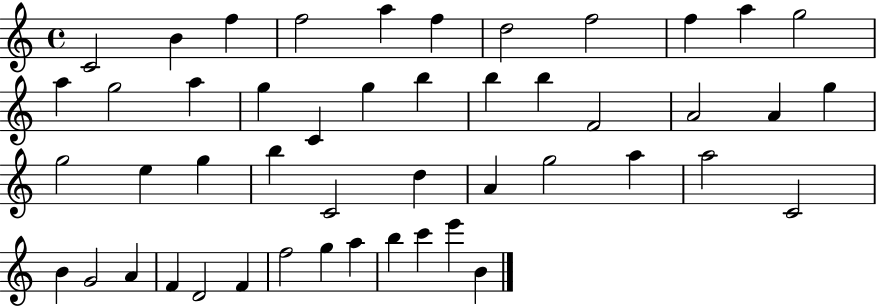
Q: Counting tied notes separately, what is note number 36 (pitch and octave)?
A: B4